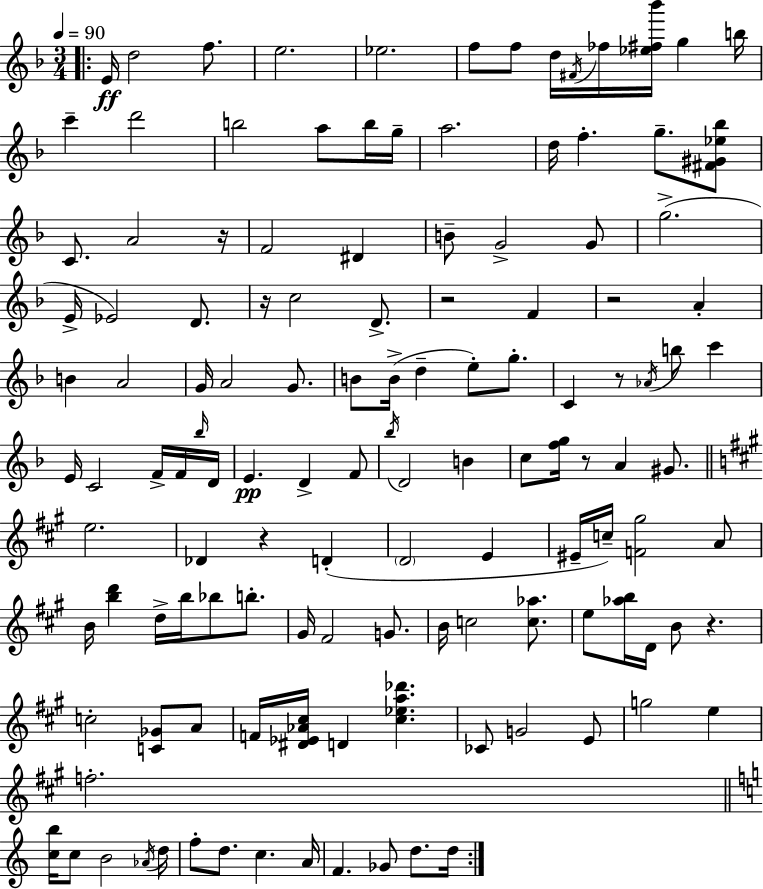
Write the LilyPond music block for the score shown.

{
  \clef treble
  \numericTimeSignature
  \time 3/4
  \key f \major
  \tempo 4 = 90
  \repeat volta 2 { \bar ".|:" e'16\ff d''2 f''8. | e''2. | ees''2. | f''8 f''8 d''16 \acciaccatura { fis'16 } fes''16 <ees'' fis'' bes'''>16 g''4 b''16 | \break c'''4-- d'''2 | b''2 a''8 b''16 g''16-- | a''2. | d''16 f''4.-. g''8.-- <fis' gis' ees'' bes''>8 | \break c'8. a'2 r16 | f'2 dis'4 | b'8-- g'2-> g'8 | g''2.->( | \break e'16-> ees'2) d'8. | r16 c''2 d'8.-> | r2 f'4 | r2 a'4-. | \break b'4 a'2 | g'16 a'2 g'8. | b'8 b'16->( d''4-- e''8-.) g''8.-. | c'4 r8 \acciaccatura { aes'16 } b''8 c'''4 | \break e'16 c'2 f'16-> f'16 \grace { bes''16 } d'16 | e'4.\pp d'4-> f'8 | \acciaccatura { bes''16 } d'2 b'4 | c''8 <f'' g''>16 r8 a'4 gis'8. | \break \bar "||" \break \key a \major e''2. | des'4 r4 d'4-.( | \parenthesize d'2 e'4 | eis'16-- c''16--) <f' gis''>2 a'8 | \break b'16 <b'' d'''>4 d''16-> b''16 bes''8 b''8.-. | gis'16 fis'2 g'8. | b'16 c''2 <c'' aes''>8. | e''8 <aes'' b''>16 d'16 b'8 r4. | \break c''2-. <c' ges'>8 a'8 | f'16 <dis' ees' aes' cis''>16 d'4 <cis'' ees'' a'' des'''>4. | ces'8 g'2 e'8 | g''2 e''4 | \break f''2.-. | \bar "||" \break \key c \major <c'' b''>16 c''8 b'2 \acciaccatura { aes'16 } d''16 | f''8-. d''8. c''4. a'16 | f'4. ges'8 d''8. d''16 | }
}